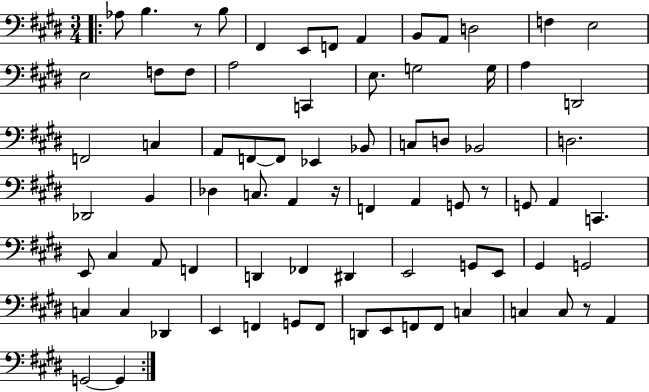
{
  \clef bass
  \numericTimeSignature
  \time 3/4
  \key e \major
  \repeat volta 2 { \bar ".|:" aes8 b4. r8 b8 | fis,4 e,8 f,8 a,4 | b,8 a,8 d2 | f4 e2 | \break e2 f8 f8 | a2 c,4 | e8. g2 g16 | a4 d,2 | \break f,2 c4 | a,8 f,8~ f,8 ees,4 bes,8 | c8 d8 bes,2 | d2. | \break des,2 b,4 | des4 c8. a,4 r16 | f,4 a,4 g,8 r8 | g,8 a,4 c,4. | \break e,8 cis4 a,8 f,4 | d,4 fes,4 dis,4 | e,2 g,8 e,8 | gis,4 g,2 | \break c4 c4 des,4 | e,4 f,4 g,8 f,8 | d,8 e,8 f,8 f,8 c4 | c4 c8 r8 a,4 | \break g,2~ g,4 | }
}